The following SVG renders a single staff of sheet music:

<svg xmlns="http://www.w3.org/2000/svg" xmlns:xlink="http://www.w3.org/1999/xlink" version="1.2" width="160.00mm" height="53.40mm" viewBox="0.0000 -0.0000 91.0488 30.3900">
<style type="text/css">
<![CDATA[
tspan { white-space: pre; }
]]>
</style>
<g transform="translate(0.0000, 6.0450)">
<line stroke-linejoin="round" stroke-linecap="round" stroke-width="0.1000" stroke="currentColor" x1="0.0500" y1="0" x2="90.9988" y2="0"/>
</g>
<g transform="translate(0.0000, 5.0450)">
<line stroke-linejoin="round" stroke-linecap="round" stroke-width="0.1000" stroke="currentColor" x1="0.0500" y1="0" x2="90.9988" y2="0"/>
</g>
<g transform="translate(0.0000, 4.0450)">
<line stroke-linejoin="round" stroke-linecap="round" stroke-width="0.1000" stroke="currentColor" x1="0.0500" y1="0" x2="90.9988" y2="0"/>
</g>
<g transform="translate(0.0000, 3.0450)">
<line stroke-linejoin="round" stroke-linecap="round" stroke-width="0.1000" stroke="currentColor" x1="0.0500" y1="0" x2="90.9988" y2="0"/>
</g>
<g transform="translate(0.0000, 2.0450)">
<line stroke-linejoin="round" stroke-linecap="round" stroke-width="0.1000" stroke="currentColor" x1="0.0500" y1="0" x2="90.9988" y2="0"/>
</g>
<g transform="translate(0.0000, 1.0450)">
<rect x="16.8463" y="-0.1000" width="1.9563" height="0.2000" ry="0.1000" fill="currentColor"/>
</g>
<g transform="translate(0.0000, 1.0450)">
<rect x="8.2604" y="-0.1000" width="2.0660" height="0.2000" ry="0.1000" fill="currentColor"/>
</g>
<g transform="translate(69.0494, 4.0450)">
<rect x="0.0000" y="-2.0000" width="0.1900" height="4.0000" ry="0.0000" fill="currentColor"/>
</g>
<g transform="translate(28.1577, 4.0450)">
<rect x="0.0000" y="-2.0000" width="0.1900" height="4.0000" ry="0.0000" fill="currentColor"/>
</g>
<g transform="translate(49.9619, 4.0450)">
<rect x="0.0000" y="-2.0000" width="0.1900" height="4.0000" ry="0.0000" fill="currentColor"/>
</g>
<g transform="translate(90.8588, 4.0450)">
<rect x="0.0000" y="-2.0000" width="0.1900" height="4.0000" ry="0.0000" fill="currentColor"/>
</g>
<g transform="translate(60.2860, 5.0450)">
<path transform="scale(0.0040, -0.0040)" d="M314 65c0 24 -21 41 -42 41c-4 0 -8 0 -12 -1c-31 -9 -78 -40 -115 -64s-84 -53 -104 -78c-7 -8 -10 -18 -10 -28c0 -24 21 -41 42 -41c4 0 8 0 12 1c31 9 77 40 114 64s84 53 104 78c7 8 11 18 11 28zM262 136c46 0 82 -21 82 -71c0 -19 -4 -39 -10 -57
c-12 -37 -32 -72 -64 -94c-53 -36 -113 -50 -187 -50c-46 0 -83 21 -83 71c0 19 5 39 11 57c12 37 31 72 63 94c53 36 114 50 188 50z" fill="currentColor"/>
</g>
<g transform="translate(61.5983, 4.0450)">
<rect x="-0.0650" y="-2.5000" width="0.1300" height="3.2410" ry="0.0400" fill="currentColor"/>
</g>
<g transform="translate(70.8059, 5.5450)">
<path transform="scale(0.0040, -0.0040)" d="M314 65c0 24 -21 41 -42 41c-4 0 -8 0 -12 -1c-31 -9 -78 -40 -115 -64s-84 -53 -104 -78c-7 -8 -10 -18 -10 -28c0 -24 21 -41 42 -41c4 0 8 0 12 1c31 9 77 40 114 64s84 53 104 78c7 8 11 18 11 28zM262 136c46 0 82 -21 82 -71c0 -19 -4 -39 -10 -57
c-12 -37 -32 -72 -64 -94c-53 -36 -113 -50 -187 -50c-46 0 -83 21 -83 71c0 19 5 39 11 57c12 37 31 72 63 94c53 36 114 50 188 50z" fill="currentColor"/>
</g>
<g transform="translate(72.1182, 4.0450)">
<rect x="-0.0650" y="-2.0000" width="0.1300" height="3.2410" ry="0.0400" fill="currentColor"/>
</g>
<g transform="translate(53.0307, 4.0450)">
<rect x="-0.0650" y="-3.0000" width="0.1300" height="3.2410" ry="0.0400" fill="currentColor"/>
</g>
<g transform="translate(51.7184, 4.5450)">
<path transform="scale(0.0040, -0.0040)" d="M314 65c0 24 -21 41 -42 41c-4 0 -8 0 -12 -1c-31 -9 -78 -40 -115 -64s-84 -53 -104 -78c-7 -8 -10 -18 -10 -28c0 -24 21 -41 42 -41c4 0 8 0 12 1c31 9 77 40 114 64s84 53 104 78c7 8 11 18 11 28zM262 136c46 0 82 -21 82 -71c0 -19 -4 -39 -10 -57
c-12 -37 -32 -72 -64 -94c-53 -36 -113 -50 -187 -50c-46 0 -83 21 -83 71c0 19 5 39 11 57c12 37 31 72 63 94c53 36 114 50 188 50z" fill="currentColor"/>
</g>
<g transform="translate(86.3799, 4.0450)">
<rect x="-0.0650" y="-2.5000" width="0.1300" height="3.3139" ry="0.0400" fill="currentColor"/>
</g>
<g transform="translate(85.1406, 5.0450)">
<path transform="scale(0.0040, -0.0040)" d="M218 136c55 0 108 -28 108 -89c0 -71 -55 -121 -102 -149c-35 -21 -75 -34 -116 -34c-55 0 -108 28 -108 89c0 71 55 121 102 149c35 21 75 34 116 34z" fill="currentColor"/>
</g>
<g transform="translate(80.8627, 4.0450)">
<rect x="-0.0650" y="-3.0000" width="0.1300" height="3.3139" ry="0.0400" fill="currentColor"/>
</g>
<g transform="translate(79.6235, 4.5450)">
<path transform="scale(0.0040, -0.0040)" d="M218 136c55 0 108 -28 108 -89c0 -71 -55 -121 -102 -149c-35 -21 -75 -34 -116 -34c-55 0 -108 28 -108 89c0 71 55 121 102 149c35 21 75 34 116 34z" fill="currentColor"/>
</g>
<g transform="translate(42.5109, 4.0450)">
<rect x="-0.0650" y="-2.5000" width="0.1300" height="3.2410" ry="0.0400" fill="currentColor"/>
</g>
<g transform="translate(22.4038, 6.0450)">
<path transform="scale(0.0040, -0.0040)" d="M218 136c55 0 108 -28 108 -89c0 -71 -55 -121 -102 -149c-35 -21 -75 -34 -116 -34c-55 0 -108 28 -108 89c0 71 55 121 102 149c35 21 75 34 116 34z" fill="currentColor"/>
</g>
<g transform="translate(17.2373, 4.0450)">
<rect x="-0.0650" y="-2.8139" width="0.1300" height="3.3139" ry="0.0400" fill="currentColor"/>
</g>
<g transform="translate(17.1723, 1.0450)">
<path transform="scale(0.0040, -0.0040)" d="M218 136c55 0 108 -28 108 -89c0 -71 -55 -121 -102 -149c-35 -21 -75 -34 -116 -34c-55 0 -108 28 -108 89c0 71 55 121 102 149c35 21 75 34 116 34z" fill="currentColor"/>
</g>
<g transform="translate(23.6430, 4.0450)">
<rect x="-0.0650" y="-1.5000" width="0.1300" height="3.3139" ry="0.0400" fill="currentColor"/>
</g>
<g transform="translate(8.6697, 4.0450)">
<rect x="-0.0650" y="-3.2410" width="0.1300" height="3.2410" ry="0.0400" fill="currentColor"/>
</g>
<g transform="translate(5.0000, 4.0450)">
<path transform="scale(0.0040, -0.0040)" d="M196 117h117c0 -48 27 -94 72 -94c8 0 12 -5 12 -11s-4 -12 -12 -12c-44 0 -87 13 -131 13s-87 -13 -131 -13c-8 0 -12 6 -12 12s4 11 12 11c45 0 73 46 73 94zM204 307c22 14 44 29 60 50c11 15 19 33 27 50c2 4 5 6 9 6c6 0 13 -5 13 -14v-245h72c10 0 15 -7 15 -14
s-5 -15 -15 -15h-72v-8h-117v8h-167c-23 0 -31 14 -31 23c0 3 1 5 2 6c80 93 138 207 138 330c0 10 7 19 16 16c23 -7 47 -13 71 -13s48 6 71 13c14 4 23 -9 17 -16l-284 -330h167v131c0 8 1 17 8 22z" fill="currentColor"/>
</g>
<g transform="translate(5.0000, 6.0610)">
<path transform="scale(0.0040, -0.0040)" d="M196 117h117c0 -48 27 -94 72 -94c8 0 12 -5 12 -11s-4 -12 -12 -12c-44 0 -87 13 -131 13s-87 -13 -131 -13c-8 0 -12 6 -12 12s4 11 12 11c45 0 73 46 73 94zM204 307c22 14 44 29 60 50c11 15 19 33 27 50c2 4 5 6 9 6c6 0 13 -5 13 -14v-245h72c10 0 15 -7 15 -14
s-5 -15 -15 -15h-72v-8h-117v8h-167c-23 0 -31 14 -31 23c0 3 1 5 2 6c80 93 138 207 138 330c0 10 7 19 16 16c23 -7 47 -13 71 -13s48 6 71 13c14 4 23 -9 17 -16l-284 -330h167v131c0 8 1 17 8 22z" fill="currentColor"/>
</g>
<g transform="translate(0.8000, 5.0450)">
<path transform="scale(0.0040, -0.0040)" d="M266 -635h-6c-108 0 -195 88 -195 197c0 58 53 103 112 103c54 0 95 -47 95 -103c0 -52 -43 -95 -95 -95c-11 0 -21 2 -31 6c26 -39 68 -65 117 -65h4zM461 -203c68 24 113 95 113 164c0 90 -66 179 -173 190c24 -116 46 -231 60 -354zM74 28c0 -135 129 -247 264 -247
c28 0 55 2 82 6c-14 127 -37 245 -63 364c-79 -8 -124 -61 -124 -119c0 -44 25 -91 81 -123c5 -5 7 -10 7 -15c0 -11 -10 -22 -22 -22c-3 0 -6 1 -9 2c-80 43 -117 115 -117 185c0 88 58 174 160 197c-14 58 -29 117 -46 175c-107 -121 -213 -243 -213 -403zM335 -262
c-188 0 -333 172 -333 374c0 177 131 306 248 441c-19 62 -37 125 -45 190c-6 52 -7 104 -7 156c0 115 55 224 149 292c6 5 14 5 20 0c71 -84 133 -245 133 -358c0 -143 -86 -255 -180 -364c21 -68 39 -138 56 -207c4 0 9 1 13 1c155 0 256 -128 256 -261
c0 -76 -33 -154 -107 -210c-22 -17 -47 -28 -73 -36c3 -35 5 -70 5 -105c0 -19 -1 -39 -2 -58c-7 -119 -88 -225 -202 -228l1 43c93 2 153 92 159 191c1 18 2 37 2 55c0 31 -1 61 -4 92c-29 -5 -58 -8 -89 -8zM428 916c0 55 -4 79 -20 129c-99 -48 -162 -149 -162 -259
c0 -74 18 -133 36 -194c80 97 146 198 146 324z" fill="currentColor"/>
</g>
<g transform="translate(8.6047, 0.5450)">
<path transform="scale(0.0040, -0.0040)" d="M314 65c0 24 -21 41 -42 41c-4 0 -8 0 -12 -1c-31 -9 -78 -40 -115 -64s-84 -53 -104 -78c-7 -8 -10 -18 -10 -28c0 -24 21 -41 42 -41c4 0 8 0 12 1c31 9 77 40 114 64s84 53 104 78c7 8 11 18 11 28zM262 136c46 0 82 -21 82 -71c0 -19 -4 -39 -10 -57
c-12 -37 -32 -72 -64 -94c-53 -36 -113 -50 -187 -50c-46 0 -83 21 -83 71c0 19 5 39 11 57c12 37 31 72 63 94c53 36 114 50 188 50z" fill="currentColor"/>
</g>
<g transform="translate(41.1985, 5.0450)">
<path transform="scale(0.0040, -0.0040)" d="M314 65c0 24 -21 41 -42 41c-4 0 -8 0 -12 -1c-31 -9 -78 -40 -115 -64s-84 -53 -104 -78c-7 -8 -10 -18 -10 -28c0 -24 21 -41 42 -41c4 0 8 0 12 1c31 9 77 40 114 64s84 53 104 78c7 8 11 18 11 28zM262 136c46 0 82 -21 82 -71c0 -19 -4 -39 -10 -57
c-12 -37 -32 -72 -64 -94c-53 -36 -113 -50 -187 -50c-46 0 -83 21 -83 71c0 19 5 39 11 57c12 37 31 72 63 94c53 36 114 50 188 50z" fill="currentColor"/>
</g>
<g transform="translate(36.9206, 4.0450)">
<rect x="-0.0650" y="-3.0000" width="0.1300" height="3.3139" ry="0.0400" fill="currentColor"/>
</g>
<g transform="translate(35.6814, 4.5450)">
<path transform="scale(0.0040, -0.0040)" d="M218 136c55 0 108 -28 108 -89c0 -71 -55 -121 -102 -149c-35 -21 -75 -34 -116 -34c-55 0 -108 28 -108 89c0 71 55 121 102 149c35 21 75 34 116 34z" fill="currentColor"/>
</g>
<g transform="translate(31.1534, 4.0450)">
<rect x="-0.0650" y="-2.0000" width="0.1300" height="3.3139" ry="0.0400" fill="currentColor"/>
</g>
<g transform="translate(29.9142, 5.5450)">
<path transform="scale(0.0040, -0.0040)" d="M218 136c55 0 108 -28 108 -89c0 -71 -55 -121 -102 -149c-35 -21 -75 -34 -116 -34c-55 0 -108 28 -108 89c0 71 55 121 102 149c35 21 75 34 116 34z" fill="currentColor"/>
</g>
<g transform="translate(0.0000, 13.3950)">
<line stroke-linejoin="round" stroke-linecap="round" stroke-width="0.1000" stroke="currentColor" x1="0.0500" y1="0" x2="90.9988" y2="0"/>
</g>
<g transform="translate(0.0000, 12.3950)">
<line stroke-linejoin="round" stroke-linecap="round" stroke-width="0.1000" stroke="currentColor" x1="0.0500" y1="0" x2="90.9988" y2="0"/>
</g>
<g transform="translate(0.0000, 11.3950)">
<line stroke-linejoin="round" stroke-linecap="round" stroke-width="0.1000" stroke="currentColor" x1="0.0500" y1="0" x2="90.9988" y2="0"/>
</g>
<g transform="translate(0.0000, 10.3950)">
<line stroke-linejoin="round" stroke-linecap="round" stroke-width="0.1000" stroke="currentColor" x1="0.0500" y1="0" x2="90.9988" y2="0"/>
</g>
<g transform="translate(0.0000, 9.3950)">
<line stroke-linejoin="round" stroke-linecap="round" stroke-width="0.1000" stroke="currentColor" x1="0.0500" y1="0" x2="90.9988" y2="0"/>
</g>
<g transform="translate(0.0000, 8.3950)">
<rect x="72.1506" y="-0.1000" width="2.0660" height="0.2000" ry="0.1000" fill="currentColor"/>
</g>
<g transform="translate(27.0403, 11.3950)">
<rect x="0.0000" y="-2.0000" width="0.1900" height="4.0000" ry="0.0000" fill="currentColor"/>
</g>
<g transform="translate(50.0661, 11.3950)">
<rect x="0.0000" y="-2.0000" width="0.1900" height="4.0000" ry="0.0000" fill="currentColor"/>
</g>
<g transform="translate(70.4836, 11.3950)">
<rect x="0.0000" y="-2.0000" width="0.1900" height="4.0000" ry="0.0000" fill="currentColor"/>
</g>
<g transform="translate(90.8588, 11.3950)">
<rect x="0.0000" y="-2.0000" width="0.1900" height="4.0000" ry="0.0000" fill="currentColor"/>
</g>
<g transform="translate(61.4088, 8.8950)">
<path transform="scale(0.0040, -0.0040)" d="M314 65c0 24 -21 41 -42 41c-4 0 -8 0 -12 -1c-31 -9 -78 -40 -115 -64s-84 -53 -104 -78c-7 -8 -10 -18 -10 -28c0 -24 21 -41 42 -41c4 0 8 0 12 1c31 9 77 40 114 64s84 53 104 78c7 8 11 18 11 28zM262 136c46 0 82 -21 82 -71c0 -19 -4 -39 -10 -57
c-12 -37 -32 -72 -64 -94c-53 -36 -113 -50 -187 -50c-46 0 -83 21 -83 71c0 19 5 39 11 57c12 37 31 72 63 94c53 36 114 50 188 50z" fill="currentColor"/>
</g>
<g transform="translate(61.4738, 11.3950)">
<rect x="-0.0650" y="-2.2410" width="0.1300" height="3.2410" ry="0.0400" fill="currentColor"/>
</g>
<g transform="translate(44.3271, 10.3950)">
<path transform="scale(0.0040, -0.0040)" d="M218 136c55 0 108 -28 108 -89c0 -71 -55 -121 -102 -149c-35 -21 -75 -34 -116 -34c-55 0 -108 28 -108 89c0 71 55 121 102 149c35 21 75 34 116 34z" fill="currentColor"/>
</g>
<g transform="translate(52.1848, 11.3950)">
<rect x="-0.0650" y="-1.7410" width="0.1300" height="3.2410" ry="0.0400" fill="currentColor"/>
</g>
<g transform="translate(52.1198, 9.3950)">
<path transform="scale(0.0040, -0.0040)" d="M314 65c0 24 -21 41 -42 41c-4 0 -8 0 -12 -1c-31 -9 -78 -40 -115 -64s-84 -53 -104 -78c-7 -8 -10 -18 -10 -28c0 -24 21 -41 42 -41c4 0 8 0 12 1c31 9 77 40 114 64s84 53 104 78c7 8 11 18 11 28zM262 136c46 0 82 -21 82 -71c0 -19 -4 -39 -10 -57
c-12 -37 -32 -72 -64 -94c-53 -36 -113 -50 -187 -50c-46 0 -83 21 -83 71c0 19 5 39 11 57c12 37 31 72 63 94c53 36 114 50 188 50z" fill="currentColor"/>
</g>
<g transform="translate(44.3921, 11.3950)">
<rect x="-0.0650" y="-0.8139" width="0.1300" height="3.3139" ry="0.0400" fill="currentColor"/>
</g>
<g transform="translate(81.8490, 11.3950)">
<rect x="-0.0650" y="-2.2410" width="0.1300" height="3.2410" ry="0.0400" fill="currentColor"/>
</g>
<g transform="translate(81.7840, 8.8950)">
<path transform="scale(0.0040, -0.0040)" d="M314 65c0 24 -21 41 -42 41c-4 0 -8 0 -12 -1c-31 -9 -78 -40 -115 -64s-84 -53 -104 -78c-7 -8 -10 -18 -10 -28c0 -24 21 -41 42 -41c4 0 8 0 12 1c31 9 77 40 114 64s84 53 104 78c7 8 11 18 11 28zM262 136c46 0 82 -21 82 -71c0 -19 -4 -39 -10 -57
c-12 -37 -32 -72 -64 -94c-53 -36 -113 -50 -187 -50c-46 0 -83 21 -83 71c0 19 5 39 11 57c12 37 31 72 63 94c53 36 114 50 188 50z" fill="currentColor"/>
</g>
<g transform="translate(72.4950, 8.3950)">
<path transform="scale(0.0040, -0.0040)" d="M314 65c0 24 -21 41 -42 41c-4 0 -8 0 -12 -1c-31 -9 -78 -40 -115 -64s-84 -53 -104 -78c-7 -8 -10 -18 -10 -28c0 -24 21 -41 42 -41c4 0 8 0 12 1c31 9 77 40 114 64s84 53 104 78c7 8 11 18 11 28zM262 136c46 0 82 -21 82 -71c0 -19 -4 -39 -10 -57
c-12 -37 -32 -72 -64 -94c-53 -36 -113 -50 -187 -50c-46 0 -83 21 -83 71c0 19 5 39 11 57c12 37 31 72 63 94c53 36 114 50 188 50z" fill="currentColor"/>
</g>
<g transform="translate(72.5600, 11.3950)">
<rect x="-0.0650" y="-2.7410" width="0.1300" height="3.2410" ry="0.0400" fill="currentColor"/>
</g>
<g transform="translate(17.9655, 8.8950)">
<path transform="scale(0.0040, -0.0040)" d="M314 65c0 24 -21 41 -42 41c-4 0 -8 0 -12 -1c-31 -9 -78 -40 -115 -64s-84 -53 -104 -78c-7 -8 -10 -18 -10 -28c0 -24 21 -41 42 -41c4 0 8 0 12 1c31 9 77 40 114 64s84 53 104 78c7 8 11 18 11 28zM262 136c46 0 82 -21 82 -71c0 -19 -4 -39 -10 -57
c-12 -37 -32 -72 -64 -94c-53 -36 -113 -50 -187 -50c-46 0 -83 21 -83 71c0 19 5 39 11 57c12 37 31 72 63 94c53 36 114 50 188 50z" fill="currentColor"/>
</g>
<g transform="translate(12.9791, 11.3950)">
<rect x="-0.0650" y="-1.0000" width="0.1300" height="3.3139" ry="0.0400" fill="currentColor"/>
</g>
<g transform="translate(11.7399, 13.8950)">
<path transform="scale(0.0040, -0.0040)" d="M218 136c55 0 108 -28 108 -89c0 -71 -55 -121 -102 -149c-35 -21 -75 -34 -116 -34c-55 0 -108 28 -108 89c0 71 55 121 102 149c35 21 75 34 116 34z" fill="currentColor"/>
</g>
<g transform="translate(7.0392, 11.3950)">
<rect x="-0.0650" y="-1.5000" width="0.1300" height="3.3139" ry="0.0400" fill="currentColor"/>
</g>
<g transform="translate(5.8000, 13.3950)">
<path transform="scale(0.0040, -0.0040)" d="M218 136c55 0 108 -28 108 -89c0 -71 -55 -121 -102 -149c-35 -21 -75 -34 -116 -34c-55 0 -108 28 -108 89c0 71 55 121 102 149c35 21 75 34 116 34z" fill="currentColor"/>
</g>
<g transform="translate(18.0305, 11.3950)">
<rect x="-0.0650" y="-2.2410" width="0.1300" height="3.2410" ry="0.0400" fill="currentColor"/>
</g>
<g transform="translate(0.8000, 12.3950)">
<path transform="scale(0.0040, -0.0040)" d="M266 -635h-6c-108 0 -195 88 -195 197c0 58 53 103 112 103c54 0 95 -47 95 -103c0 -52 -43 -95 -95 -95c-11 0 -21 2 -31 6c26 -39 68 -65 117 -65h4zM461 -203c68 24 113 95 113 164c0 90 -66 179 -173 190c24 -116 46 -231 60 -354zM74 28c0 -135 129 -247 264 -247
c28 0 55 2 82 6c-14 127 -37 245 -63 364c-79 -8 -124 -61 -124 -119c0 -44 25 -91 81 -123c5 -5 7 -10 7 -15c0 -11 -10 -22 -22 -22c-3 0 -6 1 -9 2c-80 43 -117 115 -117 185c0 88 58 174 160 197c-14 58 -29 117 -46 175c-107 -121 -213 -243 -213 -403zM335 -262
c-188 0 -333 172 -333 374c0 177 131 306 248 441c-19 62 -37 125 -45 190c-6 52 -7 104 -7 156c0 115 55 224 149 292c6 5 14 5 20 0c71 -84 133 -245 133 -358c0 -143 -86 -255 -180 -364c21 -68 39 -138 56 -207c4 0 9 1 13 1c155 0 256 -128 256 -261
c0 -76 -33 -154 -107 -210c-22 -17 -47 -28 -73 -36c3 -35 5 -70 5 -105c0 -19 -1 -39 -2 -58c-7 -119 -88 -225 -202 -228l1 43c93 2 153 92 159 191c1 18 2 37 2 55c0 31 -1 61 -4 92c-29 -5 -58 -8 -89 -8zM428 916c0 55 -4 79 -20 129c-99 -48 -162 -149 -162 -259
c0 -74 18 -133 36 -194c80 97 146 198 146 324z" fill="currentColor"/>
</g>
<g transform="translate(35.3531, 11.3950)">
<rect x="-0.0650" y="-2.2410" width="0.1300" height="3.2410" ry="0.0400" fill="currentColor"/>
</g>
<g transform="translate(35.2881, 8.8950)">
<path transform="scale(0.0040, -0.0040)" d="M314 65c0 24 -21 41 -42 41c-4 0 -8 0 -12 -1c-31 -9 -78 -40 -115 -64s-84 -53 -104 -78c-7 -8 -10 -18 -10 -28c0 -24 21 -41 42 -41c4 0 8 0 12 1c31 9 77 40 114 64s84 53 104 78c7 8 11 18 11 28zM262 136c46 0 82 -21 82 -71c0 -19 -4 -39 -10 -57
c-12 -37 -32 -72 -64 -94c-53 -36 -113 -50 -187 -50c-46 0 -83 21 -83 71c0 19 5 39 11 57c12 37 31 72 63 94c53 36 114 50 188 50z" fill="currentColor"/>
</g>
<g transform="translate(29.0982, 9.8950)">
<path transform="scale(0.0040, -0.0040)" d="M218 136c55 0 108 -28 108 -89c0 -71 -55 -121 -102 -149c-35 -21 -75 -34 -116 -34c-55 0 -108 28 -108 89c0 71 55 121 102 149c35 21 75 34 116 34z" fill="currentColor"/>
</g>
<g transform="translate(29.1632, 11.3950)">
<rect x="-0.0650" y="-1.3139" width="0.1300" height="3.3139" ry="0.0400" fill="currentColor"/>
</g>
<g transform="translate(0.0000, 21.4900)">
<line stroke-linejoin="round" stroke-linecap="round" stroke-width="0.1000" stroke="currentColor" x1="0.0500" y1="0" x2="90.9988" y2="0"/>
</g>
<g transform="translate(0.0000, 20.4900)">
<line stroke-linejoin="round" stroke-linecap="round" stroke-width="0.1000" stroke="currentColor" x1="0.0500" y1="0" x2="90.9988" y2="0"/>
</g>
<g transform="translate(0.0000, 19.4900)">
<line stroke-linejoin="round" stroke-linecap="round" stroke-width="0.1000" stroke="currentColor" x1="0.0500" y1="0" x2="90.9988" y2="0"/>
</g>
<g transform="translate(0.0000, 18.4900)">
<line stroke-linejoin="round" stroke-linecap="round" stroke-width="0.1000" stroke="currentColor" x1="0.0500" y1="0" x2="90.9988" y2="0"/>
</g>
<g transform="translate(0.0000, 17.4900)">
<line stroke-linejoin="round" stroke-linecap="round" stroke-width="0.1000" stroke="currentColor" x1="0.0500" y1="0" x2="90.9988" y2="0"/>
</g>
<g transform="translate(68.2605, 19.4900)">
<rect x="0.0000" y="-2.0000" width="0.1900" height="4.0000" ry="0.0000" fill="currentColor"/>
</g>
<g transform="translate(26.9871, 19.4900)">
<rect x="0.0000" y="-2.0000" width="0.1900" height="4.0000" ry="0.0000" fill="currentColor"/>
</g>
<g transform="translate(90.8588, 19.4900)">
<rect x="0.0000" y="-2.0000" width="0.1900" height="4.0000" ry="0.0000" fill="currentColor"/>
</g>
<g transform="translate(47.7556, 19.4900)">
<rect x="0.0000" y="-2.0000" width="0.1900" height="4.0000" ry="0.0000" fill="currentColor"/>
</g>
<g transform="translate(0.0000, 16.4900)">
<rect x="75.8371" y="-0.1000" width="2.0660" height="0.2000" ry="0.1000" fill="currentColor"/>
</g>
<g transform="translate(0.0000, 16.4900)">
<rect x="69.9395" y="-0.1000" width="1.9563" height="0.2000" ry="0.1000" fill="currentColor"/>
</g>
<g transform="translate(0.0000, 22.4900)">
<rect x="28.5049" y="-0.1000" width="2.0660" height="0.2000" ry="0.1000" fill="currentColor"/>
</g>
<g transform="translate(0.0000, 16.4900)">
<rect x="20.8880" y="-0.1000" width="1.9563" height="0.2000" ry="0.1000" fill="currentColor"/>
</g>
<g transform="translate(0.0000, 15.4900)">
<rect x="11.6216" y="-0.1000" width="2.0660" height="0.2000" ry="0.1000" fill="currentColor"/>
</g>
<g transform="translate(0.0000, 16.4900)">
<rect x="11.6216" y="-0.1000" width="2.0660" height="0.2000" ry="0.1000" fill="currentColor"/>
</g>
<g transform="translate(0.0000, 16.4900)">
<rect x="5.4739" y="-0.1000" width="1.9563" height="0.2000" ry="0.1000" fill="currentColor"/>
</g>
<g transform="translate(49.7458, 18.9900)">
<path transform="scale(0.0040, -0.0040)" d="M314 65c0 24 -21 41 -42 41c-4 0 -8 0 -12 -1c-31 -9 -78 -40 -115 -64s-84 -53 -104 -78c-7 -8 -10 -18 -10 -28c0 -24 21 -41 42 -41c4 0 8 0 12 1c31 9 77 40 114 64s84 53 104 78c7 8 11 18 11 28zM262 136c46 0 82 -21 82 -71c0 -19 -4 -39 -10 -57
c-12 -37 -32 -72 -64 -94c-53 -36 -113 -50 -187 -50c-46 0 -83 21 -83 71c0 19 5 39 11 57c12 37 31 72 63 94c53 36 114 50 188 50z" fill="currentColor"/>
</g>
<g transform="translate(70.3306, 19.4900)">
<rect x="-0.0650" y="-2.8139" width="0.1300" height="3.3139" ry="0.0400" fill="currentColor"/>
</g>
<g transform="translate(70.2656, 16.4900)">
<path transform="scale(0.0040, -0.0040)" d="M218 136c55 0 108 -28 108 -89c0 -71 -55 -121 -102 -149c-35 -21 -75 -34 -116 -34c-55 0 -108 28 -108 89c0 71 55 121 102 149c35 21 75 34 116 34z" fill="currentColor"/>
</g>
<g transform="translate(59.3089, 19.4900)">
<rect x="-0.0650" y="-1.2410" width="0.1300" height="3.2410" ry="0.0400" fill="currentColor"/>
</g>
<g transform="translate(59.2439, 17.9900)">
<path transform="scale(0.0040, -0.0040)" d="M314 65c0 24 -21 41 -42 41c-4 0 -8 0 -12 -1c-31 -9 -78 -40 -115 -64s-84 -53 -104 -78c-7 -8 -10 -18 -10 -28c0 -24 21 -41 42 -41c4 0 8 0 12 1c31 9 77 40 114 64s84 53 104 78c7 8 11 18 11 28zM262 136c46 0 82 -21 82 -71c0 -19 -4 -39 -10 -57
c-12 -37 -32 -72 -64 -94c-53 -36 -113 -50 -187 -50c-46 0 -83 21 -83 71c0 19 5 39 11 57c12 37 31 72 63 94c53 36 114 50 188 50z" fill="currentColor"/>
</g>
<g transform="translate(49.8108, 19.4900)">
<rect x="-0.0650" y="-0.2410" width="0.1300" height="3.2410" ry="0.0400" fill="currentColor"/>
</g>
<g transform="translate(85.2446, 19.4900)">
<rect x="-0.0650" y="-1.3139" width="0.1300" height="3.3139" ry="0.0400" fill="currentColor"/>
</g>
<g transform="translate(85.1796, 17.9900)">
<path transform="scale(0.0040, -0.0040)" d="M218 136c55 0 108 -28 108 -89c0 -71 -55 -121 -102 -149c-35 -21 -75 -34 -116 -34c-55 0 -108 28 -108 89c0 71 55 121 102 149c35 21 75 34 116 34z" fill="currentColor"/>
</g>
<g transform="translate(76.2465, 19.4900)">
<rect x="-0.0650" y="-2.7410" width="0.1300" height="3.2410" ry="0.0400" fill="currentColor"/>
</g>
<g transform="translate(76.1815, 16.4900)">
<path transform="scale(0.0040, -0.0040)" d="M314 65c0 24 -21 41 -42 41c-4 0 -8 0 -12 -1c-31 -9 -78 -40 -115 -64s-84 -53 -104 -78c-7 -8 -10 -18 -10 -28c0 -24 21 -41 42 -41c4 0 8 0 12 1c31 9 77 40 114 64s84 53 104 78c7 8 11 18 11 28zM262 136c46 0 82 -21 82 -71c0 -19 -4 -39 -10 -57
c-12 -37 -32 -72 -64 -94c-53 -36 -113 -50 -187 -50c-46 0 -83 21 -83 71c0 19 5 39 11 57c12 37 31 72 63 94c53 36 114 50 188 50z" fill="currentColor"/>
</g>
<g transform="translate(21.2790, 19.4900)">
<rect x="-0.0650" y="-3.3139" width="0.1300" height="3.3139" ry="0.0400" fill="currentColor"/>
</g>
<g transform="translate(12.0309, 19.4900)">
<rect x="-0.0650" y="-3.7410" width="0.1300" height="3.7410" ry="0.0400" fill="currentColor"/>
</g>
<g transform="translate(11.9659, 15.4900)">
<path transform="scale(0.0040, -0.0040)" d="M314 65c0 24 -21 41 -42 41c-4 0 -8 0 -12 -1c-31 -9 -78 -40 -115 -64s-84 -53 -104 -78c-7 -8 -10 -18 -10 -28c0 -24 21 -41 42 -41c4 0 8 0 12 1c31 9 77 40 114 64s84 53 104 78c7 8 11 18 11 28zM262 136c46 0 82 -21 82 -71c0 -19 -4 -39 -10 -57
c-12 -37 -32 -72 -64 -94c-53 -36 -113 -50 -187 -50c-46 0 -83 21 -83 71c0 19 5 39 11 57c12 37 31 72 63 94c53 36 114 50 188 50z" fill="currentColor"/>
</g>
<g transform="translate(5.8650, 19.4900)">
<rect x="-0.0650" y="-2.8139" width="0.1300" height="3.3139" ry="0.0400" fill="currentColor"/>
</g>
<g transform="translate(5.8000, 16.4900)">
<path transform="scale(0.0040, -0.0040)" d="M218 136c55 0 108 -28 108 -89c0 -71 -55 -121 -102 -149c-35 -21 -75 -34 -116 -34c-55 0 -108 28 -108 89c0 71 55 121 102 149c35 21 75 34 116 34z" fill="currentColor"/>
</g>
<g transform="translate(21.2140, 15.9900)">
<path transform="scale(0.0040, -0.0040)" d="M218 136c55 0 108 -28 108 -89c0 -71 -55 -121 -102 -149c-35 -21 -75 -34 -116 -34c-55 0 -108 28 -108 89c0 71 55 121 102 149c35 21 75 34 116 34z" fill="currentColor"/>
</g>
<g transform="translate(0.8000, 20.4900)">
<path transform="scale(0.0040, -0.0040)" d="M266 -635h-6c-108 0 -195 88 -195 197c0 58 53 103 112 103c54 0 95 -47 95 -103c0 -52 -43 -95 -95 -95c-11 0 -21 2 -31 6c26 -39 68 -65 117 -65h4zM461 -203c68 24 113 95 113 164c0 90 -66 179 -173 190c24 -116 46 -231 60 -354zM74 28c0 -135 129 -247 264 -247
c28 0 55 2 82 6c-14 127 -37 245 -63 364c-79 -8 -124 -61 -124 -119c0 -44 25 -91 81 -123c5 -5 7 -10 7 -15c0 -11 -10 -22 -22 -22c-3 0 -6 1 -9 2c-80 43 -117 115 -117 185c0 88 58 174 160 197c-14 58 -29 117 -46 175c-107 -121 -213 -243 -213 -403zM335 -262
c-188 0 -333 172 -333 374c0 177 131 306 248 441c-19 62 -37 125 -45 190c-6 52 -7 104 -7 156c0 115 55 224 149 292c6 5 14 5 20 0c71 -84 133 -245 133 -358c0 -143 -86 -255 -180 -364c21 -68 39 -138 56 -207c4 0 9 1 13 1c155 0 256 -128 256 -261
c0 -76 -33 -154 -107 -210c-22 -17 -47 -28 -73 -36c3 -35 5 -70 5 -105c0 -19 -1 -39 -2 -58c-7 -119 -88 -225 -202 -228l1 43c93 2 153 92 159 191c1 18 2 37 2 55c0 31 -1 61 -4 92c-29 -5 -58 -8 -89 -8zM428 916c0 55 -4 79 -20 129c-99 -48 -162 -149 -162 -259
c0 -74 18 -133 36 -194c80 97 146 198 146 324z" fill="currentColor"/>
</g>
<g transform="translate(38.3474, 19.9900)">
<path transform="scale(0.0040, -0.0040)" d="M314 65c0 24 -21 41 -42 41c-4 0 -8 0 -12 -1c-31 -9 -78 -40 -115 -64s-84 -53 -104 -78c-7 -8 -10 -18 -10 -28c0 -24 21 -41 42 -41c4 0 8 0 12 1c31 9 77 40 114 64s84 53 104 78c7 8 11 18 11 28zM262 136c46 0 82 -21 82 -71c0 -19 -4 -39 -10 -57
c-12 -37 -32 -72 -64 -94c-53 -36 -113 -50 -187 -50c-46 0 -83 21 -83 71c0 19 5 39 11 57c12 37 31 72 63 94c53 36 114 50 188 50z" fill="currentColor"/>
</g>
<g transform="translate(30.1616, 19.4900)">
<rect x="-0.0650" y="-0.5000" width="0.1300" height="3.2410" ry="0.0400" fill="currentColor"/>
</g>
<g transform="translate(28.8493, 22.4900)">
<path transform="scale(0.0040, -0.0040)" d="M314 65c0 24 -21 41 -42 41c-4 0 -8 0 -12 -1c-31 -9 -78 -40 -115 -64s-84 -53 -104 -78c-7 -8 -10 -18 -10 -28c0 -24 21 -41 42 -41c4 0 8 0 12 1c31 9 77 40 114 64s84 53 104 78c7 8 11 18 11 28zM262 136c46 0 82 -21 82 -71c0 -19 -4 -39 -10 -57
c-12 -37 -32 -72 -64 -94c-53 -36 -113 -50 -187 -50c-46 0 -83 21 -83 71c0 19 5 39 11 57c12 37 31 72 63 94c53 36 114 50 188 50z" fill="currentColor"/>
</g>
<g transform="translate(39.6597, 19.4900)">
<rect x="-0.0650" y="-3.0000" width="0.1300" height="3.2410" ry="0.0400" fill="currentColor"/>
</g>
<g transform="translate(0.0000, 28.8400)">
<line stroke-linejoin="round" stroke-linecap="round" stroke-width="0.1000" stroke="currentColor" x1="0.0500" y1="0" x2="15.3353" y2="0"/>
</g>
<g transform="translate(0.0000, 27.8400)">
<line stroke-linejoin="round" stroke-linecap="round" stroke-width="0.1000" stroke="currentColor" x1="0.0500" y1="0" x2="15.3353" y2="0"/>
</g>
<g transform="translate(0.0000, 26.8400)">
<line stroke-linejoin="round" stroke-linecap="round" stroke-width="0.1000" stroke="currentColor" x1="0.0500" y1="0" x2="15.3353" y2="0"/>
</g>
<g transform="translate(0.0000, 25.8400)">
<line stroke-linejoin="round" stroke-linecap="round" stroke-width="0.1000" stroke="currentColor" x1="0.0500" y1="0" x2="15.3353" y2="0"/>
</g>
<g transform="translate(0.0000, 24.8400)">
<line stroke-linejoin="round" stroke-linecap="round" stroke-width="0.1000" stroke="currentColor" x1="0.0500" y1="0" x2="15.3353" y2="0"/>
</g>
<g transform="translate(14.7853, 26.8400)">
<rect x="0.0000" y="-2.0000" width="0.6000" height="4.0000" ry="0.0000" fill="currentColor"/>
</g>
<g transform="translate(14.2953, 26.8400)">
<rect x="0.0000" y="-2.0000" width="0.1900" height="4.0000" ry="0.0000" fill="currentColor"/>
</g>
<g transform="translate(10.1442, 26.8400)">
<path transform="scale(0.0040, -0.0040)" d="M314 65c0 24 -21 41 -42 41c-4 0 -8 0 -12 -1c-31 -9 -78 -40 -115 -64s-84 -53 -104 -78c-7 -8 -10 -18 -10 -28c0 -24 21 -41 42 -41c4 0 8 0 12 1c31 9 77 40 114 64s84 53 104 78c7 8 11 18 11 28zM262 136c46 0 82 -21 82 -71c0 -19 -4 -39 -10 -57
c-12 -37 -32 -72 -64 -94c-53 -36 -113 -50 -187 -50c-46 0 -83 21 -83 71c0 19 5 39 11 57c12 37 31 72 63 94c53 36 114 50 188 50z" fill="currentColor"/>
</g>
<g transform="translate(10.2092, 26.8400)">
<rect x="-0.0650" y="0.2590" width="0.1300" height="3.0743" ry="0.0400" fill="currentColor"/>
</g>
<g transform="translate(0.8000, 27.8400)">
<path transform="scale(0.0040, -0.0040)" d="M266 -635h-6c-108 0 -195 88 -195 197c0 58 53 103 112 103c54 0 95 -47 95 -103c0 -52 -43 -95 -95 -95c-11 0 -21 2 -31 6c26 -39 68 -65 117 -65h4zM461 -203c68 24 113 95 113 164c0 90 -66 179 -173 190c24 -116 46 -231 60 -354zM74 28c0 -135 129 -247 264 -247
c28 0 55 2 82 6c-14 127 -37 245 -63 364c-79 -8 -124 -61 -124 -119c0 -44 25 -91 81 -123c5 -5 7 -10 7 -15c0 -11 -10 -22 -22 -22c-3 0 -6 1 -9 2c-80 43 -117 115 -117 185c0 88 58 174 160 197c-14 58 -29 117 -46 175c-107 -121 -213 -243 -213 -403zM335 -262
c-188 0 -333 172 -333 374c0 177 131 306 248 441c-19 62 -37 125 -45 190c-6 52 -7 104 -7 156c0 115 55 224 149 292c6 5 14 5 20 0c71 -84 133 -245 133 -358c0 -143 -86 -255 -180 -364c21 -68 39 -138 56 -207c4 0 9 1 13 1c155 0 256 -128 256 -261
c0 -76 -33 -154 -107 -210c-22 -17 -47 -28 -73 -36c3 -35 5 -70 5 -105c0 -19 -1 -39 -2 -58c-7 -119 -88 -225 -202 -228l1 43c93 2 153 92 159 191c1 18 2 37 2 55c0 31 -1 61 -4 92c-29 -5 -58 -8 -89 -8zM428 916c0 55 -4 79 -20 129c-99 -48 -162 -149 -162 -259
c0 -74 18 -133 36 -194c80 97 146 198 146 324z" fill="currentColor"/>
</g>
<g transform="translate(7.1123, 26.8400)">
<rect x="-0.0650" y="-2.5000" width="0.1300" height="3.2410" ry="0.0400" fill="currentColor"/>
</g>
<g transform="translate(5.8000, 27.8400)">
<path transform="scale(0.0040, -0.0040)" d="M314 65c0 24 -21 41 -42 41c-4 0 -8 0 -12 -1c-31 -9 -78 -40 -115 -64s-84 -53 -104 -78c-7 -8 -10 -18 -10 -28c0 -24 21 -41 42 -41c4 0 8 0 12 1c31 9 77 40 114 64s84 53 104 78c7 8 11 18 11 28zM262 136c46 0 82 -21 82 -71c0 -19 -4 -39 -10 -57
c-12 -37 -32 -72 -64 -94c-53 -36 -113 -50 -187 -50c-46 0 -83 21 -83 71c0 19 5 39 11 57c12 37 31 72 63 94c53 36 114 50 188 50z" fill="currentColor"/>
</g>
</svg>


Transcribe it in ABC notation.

X:1
T:
M:4/4
L:1/8
K:C
b4 a2 E2 | F2 A2 G4 | A4 G4 | F4 A2 G2 |
E2 D2 g4 | e2 g4 d2 | f4 g4 | a4 g4 |
a2 c'4 b2 | C4 A4 | c4 e4 | a2 a4 e2 |
G4 B4 |]